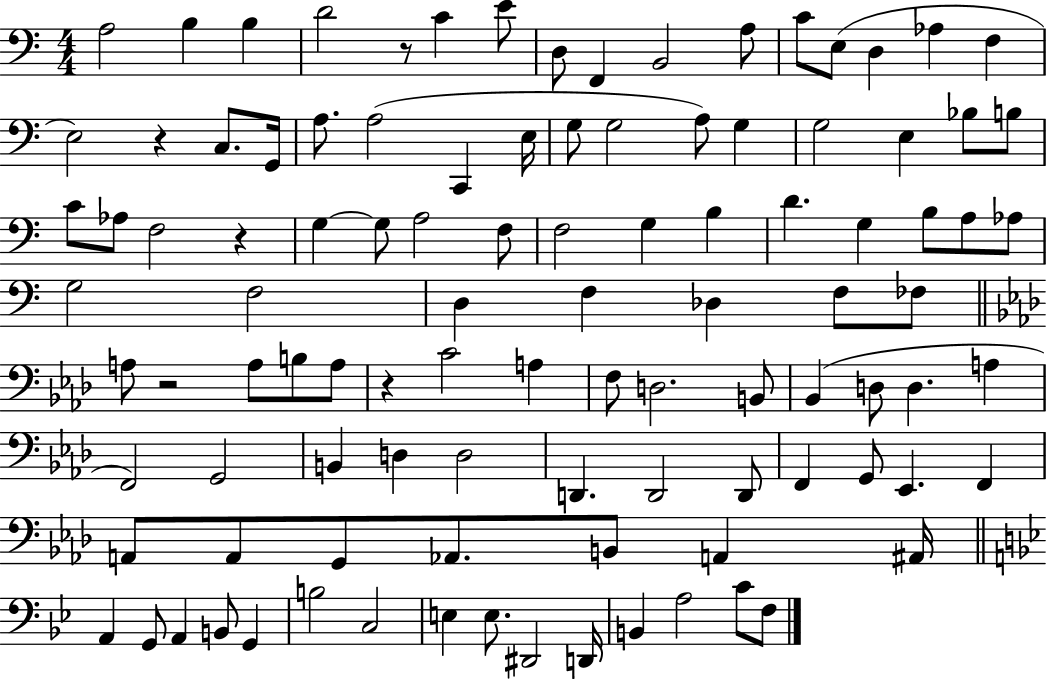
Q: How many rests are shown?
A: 5